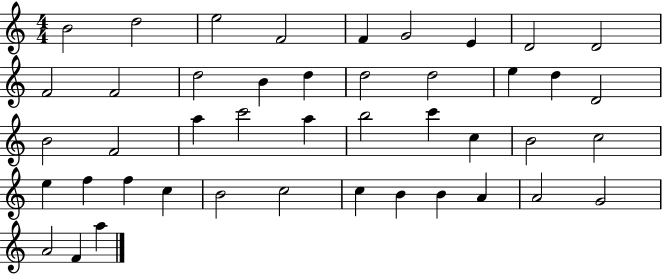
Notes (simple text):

B4/h D5/h E5/h F4/h F4/q G4/h E4/q D4/h D4/h F4/h F4/h D5/h B4/q D5/q D5/h D5/h E5/q D5/q D4/h B4/h F4/h A5/q C6/h A5/q B5/h C6/q C5/q B4/h C5/h E5/q F5/q F5/q C5/q B4/h C5/h C5/q B4/q B4/q A4/q A4/h G4/h A4/h F4/q A5/q